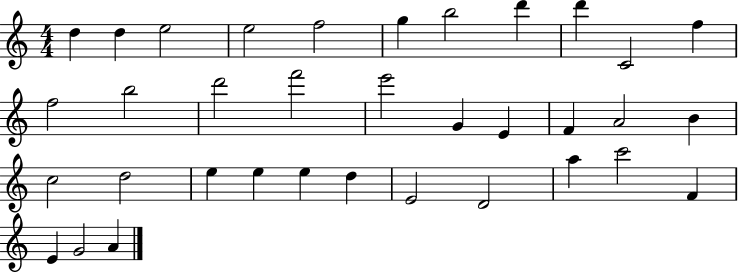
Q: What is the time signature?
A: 4/4